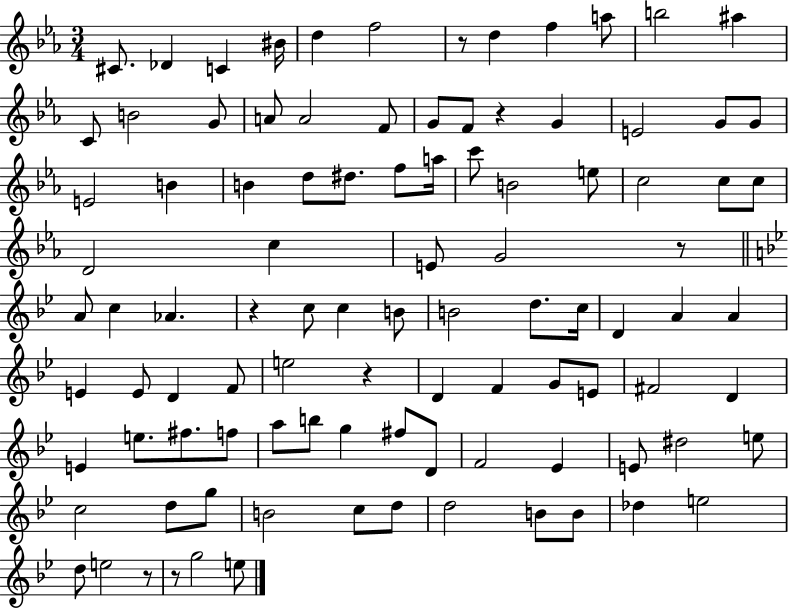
X:1
T:
M:3/4
L:1/8
K:Eb
^C3/2 _D2 =C2 ^B/2 | d2 f4 | z d2 f2 =a | =b4 ^a2 |
C =B4 G | =A =A4 F | G F z2 G2 | =E4 G G |
=E4 =B2 | =B2 d ^d3/2 f =a/2 | c' =B4 =e | c4 c c |
D4 c2 | =E G4 z ||
K:Bb
A c2 _A3 | z2 c c2 =B | =B4 d3/2 c/2 | D2 A2 A2 |
=E2 =E D2 F | =e4 z2 | D2 F2 G =E | ^F4 D2 |
=E2 =e3/2 ^f3/2 =f | a =b g2 ^f D | F4 E2 | =E ^d4 =e |
c4 d g | =B4 c d | d4 =B =B | _d2 =e4 |
d =e4 z | z g4 =e |]